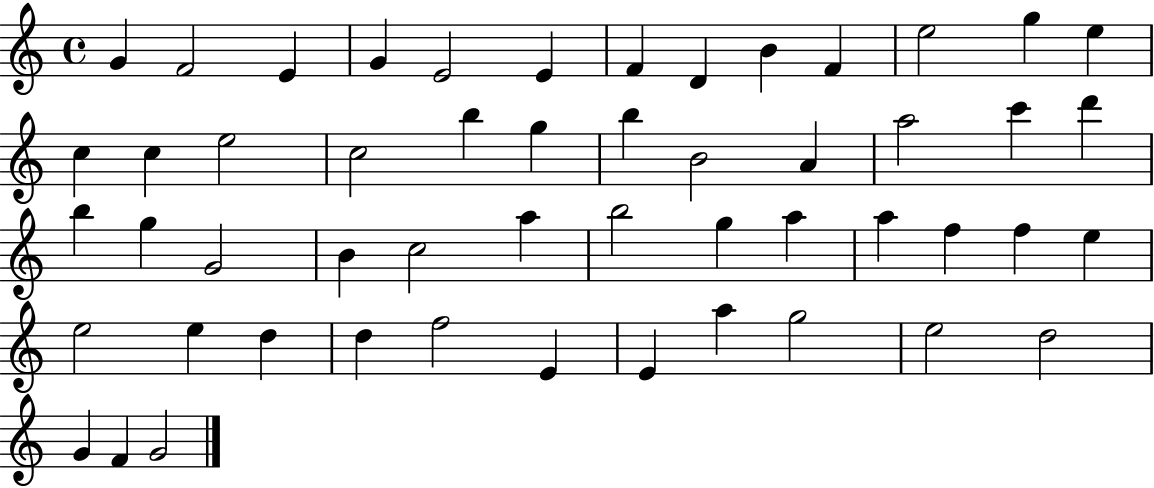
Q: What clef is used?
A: treble